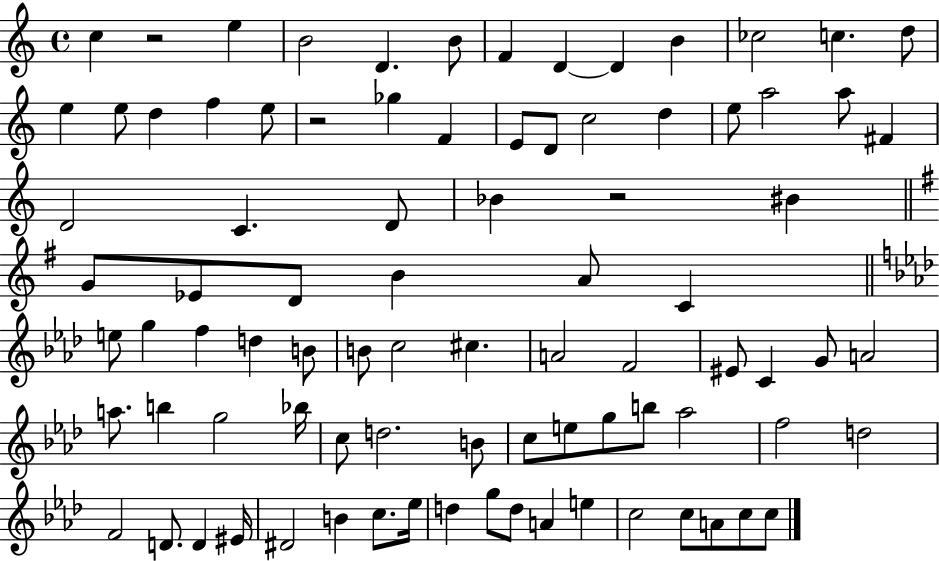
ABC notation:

X:1
T:
M:C
L:1/8
K:C
c2 z4 e2 | B4 D3 B | F2 D2- D2 B2 | _c4 =c3 d |
e2 e d2 f2 e | z4 _g2 F2 | E D c4 d2 | e a4 a ^F2 |
D4 C3 D | _B2 z4 ^B2 ||
K:G
G _E D B2 A C2 ||
K:Ab
=e g2 f2 =d2 =B | =B c4 ^c3 | =A4 F4 | ^E C2 G =A4 |
=a3/2 =b2 g4 _b/2 | c =d6 =B | c =e g =b a4 | f4 =d4 |
F4 =D3/2 =D2 ^E/2 | ^D4 =B2 c3/2 e/2 | =d2 g =d =A2 =e2 | c4 c =A c c |]